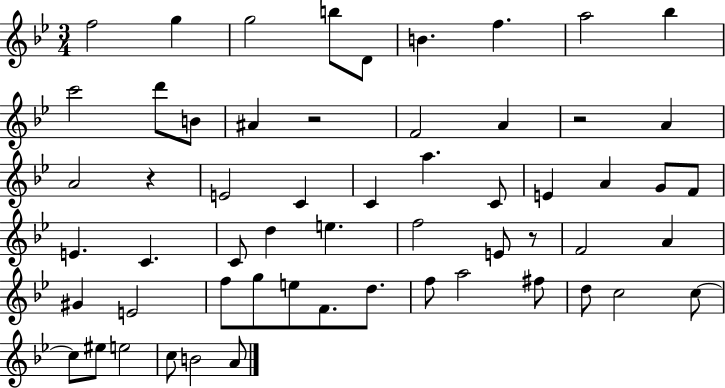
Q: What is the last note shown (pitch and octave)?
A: A4